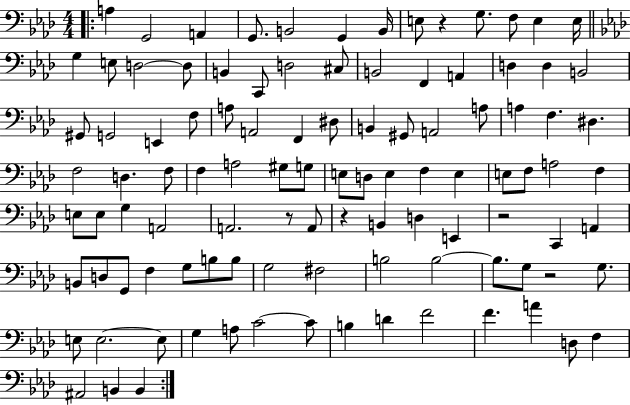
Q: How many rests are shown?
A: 5